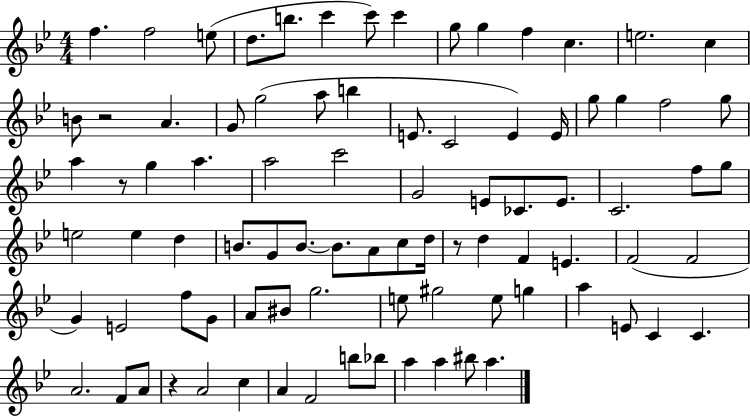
{
  \clef treble
  \numericTimeSignature
  \time 4/4
  \key bes \major
  f''4. f''2 e''8( | d''8. b''8. c'''4 c'''8) c'''4 | g''8 g''4 f''4 c''4. | e''2. c''4 | \break b'8 r2 a'4. | g'8 g''2( a''8 b''4 | e'8. c'2 e'4) e'16 | g''8 g''4 f''2 g''8 | \break a''4 r8 g''4 a''4. | a''2 c'''2 | g'2 e'8 ces'8. e'8. | c'2. f''8 g''8 | \break e''2 e''4 d''4 | b'8. g'8 b'8.~ b'8. a'8 c''8 d''16 | r8 d''4 f'4 e'4. | f'2( f'2 | \break g'4) e'2 f''8 g'8 | a'8 bis'8 g''2. | e''8 gis''2 e''8 g''4 | a''4 e'8 c'4 c'4. | \break a'2. f'8 a'8 | r4 a'2 c''4 | a'4 f'2 b''8 bes''8 | a''4 a''4 bis''8 a''4. | \break \bar "|."
}